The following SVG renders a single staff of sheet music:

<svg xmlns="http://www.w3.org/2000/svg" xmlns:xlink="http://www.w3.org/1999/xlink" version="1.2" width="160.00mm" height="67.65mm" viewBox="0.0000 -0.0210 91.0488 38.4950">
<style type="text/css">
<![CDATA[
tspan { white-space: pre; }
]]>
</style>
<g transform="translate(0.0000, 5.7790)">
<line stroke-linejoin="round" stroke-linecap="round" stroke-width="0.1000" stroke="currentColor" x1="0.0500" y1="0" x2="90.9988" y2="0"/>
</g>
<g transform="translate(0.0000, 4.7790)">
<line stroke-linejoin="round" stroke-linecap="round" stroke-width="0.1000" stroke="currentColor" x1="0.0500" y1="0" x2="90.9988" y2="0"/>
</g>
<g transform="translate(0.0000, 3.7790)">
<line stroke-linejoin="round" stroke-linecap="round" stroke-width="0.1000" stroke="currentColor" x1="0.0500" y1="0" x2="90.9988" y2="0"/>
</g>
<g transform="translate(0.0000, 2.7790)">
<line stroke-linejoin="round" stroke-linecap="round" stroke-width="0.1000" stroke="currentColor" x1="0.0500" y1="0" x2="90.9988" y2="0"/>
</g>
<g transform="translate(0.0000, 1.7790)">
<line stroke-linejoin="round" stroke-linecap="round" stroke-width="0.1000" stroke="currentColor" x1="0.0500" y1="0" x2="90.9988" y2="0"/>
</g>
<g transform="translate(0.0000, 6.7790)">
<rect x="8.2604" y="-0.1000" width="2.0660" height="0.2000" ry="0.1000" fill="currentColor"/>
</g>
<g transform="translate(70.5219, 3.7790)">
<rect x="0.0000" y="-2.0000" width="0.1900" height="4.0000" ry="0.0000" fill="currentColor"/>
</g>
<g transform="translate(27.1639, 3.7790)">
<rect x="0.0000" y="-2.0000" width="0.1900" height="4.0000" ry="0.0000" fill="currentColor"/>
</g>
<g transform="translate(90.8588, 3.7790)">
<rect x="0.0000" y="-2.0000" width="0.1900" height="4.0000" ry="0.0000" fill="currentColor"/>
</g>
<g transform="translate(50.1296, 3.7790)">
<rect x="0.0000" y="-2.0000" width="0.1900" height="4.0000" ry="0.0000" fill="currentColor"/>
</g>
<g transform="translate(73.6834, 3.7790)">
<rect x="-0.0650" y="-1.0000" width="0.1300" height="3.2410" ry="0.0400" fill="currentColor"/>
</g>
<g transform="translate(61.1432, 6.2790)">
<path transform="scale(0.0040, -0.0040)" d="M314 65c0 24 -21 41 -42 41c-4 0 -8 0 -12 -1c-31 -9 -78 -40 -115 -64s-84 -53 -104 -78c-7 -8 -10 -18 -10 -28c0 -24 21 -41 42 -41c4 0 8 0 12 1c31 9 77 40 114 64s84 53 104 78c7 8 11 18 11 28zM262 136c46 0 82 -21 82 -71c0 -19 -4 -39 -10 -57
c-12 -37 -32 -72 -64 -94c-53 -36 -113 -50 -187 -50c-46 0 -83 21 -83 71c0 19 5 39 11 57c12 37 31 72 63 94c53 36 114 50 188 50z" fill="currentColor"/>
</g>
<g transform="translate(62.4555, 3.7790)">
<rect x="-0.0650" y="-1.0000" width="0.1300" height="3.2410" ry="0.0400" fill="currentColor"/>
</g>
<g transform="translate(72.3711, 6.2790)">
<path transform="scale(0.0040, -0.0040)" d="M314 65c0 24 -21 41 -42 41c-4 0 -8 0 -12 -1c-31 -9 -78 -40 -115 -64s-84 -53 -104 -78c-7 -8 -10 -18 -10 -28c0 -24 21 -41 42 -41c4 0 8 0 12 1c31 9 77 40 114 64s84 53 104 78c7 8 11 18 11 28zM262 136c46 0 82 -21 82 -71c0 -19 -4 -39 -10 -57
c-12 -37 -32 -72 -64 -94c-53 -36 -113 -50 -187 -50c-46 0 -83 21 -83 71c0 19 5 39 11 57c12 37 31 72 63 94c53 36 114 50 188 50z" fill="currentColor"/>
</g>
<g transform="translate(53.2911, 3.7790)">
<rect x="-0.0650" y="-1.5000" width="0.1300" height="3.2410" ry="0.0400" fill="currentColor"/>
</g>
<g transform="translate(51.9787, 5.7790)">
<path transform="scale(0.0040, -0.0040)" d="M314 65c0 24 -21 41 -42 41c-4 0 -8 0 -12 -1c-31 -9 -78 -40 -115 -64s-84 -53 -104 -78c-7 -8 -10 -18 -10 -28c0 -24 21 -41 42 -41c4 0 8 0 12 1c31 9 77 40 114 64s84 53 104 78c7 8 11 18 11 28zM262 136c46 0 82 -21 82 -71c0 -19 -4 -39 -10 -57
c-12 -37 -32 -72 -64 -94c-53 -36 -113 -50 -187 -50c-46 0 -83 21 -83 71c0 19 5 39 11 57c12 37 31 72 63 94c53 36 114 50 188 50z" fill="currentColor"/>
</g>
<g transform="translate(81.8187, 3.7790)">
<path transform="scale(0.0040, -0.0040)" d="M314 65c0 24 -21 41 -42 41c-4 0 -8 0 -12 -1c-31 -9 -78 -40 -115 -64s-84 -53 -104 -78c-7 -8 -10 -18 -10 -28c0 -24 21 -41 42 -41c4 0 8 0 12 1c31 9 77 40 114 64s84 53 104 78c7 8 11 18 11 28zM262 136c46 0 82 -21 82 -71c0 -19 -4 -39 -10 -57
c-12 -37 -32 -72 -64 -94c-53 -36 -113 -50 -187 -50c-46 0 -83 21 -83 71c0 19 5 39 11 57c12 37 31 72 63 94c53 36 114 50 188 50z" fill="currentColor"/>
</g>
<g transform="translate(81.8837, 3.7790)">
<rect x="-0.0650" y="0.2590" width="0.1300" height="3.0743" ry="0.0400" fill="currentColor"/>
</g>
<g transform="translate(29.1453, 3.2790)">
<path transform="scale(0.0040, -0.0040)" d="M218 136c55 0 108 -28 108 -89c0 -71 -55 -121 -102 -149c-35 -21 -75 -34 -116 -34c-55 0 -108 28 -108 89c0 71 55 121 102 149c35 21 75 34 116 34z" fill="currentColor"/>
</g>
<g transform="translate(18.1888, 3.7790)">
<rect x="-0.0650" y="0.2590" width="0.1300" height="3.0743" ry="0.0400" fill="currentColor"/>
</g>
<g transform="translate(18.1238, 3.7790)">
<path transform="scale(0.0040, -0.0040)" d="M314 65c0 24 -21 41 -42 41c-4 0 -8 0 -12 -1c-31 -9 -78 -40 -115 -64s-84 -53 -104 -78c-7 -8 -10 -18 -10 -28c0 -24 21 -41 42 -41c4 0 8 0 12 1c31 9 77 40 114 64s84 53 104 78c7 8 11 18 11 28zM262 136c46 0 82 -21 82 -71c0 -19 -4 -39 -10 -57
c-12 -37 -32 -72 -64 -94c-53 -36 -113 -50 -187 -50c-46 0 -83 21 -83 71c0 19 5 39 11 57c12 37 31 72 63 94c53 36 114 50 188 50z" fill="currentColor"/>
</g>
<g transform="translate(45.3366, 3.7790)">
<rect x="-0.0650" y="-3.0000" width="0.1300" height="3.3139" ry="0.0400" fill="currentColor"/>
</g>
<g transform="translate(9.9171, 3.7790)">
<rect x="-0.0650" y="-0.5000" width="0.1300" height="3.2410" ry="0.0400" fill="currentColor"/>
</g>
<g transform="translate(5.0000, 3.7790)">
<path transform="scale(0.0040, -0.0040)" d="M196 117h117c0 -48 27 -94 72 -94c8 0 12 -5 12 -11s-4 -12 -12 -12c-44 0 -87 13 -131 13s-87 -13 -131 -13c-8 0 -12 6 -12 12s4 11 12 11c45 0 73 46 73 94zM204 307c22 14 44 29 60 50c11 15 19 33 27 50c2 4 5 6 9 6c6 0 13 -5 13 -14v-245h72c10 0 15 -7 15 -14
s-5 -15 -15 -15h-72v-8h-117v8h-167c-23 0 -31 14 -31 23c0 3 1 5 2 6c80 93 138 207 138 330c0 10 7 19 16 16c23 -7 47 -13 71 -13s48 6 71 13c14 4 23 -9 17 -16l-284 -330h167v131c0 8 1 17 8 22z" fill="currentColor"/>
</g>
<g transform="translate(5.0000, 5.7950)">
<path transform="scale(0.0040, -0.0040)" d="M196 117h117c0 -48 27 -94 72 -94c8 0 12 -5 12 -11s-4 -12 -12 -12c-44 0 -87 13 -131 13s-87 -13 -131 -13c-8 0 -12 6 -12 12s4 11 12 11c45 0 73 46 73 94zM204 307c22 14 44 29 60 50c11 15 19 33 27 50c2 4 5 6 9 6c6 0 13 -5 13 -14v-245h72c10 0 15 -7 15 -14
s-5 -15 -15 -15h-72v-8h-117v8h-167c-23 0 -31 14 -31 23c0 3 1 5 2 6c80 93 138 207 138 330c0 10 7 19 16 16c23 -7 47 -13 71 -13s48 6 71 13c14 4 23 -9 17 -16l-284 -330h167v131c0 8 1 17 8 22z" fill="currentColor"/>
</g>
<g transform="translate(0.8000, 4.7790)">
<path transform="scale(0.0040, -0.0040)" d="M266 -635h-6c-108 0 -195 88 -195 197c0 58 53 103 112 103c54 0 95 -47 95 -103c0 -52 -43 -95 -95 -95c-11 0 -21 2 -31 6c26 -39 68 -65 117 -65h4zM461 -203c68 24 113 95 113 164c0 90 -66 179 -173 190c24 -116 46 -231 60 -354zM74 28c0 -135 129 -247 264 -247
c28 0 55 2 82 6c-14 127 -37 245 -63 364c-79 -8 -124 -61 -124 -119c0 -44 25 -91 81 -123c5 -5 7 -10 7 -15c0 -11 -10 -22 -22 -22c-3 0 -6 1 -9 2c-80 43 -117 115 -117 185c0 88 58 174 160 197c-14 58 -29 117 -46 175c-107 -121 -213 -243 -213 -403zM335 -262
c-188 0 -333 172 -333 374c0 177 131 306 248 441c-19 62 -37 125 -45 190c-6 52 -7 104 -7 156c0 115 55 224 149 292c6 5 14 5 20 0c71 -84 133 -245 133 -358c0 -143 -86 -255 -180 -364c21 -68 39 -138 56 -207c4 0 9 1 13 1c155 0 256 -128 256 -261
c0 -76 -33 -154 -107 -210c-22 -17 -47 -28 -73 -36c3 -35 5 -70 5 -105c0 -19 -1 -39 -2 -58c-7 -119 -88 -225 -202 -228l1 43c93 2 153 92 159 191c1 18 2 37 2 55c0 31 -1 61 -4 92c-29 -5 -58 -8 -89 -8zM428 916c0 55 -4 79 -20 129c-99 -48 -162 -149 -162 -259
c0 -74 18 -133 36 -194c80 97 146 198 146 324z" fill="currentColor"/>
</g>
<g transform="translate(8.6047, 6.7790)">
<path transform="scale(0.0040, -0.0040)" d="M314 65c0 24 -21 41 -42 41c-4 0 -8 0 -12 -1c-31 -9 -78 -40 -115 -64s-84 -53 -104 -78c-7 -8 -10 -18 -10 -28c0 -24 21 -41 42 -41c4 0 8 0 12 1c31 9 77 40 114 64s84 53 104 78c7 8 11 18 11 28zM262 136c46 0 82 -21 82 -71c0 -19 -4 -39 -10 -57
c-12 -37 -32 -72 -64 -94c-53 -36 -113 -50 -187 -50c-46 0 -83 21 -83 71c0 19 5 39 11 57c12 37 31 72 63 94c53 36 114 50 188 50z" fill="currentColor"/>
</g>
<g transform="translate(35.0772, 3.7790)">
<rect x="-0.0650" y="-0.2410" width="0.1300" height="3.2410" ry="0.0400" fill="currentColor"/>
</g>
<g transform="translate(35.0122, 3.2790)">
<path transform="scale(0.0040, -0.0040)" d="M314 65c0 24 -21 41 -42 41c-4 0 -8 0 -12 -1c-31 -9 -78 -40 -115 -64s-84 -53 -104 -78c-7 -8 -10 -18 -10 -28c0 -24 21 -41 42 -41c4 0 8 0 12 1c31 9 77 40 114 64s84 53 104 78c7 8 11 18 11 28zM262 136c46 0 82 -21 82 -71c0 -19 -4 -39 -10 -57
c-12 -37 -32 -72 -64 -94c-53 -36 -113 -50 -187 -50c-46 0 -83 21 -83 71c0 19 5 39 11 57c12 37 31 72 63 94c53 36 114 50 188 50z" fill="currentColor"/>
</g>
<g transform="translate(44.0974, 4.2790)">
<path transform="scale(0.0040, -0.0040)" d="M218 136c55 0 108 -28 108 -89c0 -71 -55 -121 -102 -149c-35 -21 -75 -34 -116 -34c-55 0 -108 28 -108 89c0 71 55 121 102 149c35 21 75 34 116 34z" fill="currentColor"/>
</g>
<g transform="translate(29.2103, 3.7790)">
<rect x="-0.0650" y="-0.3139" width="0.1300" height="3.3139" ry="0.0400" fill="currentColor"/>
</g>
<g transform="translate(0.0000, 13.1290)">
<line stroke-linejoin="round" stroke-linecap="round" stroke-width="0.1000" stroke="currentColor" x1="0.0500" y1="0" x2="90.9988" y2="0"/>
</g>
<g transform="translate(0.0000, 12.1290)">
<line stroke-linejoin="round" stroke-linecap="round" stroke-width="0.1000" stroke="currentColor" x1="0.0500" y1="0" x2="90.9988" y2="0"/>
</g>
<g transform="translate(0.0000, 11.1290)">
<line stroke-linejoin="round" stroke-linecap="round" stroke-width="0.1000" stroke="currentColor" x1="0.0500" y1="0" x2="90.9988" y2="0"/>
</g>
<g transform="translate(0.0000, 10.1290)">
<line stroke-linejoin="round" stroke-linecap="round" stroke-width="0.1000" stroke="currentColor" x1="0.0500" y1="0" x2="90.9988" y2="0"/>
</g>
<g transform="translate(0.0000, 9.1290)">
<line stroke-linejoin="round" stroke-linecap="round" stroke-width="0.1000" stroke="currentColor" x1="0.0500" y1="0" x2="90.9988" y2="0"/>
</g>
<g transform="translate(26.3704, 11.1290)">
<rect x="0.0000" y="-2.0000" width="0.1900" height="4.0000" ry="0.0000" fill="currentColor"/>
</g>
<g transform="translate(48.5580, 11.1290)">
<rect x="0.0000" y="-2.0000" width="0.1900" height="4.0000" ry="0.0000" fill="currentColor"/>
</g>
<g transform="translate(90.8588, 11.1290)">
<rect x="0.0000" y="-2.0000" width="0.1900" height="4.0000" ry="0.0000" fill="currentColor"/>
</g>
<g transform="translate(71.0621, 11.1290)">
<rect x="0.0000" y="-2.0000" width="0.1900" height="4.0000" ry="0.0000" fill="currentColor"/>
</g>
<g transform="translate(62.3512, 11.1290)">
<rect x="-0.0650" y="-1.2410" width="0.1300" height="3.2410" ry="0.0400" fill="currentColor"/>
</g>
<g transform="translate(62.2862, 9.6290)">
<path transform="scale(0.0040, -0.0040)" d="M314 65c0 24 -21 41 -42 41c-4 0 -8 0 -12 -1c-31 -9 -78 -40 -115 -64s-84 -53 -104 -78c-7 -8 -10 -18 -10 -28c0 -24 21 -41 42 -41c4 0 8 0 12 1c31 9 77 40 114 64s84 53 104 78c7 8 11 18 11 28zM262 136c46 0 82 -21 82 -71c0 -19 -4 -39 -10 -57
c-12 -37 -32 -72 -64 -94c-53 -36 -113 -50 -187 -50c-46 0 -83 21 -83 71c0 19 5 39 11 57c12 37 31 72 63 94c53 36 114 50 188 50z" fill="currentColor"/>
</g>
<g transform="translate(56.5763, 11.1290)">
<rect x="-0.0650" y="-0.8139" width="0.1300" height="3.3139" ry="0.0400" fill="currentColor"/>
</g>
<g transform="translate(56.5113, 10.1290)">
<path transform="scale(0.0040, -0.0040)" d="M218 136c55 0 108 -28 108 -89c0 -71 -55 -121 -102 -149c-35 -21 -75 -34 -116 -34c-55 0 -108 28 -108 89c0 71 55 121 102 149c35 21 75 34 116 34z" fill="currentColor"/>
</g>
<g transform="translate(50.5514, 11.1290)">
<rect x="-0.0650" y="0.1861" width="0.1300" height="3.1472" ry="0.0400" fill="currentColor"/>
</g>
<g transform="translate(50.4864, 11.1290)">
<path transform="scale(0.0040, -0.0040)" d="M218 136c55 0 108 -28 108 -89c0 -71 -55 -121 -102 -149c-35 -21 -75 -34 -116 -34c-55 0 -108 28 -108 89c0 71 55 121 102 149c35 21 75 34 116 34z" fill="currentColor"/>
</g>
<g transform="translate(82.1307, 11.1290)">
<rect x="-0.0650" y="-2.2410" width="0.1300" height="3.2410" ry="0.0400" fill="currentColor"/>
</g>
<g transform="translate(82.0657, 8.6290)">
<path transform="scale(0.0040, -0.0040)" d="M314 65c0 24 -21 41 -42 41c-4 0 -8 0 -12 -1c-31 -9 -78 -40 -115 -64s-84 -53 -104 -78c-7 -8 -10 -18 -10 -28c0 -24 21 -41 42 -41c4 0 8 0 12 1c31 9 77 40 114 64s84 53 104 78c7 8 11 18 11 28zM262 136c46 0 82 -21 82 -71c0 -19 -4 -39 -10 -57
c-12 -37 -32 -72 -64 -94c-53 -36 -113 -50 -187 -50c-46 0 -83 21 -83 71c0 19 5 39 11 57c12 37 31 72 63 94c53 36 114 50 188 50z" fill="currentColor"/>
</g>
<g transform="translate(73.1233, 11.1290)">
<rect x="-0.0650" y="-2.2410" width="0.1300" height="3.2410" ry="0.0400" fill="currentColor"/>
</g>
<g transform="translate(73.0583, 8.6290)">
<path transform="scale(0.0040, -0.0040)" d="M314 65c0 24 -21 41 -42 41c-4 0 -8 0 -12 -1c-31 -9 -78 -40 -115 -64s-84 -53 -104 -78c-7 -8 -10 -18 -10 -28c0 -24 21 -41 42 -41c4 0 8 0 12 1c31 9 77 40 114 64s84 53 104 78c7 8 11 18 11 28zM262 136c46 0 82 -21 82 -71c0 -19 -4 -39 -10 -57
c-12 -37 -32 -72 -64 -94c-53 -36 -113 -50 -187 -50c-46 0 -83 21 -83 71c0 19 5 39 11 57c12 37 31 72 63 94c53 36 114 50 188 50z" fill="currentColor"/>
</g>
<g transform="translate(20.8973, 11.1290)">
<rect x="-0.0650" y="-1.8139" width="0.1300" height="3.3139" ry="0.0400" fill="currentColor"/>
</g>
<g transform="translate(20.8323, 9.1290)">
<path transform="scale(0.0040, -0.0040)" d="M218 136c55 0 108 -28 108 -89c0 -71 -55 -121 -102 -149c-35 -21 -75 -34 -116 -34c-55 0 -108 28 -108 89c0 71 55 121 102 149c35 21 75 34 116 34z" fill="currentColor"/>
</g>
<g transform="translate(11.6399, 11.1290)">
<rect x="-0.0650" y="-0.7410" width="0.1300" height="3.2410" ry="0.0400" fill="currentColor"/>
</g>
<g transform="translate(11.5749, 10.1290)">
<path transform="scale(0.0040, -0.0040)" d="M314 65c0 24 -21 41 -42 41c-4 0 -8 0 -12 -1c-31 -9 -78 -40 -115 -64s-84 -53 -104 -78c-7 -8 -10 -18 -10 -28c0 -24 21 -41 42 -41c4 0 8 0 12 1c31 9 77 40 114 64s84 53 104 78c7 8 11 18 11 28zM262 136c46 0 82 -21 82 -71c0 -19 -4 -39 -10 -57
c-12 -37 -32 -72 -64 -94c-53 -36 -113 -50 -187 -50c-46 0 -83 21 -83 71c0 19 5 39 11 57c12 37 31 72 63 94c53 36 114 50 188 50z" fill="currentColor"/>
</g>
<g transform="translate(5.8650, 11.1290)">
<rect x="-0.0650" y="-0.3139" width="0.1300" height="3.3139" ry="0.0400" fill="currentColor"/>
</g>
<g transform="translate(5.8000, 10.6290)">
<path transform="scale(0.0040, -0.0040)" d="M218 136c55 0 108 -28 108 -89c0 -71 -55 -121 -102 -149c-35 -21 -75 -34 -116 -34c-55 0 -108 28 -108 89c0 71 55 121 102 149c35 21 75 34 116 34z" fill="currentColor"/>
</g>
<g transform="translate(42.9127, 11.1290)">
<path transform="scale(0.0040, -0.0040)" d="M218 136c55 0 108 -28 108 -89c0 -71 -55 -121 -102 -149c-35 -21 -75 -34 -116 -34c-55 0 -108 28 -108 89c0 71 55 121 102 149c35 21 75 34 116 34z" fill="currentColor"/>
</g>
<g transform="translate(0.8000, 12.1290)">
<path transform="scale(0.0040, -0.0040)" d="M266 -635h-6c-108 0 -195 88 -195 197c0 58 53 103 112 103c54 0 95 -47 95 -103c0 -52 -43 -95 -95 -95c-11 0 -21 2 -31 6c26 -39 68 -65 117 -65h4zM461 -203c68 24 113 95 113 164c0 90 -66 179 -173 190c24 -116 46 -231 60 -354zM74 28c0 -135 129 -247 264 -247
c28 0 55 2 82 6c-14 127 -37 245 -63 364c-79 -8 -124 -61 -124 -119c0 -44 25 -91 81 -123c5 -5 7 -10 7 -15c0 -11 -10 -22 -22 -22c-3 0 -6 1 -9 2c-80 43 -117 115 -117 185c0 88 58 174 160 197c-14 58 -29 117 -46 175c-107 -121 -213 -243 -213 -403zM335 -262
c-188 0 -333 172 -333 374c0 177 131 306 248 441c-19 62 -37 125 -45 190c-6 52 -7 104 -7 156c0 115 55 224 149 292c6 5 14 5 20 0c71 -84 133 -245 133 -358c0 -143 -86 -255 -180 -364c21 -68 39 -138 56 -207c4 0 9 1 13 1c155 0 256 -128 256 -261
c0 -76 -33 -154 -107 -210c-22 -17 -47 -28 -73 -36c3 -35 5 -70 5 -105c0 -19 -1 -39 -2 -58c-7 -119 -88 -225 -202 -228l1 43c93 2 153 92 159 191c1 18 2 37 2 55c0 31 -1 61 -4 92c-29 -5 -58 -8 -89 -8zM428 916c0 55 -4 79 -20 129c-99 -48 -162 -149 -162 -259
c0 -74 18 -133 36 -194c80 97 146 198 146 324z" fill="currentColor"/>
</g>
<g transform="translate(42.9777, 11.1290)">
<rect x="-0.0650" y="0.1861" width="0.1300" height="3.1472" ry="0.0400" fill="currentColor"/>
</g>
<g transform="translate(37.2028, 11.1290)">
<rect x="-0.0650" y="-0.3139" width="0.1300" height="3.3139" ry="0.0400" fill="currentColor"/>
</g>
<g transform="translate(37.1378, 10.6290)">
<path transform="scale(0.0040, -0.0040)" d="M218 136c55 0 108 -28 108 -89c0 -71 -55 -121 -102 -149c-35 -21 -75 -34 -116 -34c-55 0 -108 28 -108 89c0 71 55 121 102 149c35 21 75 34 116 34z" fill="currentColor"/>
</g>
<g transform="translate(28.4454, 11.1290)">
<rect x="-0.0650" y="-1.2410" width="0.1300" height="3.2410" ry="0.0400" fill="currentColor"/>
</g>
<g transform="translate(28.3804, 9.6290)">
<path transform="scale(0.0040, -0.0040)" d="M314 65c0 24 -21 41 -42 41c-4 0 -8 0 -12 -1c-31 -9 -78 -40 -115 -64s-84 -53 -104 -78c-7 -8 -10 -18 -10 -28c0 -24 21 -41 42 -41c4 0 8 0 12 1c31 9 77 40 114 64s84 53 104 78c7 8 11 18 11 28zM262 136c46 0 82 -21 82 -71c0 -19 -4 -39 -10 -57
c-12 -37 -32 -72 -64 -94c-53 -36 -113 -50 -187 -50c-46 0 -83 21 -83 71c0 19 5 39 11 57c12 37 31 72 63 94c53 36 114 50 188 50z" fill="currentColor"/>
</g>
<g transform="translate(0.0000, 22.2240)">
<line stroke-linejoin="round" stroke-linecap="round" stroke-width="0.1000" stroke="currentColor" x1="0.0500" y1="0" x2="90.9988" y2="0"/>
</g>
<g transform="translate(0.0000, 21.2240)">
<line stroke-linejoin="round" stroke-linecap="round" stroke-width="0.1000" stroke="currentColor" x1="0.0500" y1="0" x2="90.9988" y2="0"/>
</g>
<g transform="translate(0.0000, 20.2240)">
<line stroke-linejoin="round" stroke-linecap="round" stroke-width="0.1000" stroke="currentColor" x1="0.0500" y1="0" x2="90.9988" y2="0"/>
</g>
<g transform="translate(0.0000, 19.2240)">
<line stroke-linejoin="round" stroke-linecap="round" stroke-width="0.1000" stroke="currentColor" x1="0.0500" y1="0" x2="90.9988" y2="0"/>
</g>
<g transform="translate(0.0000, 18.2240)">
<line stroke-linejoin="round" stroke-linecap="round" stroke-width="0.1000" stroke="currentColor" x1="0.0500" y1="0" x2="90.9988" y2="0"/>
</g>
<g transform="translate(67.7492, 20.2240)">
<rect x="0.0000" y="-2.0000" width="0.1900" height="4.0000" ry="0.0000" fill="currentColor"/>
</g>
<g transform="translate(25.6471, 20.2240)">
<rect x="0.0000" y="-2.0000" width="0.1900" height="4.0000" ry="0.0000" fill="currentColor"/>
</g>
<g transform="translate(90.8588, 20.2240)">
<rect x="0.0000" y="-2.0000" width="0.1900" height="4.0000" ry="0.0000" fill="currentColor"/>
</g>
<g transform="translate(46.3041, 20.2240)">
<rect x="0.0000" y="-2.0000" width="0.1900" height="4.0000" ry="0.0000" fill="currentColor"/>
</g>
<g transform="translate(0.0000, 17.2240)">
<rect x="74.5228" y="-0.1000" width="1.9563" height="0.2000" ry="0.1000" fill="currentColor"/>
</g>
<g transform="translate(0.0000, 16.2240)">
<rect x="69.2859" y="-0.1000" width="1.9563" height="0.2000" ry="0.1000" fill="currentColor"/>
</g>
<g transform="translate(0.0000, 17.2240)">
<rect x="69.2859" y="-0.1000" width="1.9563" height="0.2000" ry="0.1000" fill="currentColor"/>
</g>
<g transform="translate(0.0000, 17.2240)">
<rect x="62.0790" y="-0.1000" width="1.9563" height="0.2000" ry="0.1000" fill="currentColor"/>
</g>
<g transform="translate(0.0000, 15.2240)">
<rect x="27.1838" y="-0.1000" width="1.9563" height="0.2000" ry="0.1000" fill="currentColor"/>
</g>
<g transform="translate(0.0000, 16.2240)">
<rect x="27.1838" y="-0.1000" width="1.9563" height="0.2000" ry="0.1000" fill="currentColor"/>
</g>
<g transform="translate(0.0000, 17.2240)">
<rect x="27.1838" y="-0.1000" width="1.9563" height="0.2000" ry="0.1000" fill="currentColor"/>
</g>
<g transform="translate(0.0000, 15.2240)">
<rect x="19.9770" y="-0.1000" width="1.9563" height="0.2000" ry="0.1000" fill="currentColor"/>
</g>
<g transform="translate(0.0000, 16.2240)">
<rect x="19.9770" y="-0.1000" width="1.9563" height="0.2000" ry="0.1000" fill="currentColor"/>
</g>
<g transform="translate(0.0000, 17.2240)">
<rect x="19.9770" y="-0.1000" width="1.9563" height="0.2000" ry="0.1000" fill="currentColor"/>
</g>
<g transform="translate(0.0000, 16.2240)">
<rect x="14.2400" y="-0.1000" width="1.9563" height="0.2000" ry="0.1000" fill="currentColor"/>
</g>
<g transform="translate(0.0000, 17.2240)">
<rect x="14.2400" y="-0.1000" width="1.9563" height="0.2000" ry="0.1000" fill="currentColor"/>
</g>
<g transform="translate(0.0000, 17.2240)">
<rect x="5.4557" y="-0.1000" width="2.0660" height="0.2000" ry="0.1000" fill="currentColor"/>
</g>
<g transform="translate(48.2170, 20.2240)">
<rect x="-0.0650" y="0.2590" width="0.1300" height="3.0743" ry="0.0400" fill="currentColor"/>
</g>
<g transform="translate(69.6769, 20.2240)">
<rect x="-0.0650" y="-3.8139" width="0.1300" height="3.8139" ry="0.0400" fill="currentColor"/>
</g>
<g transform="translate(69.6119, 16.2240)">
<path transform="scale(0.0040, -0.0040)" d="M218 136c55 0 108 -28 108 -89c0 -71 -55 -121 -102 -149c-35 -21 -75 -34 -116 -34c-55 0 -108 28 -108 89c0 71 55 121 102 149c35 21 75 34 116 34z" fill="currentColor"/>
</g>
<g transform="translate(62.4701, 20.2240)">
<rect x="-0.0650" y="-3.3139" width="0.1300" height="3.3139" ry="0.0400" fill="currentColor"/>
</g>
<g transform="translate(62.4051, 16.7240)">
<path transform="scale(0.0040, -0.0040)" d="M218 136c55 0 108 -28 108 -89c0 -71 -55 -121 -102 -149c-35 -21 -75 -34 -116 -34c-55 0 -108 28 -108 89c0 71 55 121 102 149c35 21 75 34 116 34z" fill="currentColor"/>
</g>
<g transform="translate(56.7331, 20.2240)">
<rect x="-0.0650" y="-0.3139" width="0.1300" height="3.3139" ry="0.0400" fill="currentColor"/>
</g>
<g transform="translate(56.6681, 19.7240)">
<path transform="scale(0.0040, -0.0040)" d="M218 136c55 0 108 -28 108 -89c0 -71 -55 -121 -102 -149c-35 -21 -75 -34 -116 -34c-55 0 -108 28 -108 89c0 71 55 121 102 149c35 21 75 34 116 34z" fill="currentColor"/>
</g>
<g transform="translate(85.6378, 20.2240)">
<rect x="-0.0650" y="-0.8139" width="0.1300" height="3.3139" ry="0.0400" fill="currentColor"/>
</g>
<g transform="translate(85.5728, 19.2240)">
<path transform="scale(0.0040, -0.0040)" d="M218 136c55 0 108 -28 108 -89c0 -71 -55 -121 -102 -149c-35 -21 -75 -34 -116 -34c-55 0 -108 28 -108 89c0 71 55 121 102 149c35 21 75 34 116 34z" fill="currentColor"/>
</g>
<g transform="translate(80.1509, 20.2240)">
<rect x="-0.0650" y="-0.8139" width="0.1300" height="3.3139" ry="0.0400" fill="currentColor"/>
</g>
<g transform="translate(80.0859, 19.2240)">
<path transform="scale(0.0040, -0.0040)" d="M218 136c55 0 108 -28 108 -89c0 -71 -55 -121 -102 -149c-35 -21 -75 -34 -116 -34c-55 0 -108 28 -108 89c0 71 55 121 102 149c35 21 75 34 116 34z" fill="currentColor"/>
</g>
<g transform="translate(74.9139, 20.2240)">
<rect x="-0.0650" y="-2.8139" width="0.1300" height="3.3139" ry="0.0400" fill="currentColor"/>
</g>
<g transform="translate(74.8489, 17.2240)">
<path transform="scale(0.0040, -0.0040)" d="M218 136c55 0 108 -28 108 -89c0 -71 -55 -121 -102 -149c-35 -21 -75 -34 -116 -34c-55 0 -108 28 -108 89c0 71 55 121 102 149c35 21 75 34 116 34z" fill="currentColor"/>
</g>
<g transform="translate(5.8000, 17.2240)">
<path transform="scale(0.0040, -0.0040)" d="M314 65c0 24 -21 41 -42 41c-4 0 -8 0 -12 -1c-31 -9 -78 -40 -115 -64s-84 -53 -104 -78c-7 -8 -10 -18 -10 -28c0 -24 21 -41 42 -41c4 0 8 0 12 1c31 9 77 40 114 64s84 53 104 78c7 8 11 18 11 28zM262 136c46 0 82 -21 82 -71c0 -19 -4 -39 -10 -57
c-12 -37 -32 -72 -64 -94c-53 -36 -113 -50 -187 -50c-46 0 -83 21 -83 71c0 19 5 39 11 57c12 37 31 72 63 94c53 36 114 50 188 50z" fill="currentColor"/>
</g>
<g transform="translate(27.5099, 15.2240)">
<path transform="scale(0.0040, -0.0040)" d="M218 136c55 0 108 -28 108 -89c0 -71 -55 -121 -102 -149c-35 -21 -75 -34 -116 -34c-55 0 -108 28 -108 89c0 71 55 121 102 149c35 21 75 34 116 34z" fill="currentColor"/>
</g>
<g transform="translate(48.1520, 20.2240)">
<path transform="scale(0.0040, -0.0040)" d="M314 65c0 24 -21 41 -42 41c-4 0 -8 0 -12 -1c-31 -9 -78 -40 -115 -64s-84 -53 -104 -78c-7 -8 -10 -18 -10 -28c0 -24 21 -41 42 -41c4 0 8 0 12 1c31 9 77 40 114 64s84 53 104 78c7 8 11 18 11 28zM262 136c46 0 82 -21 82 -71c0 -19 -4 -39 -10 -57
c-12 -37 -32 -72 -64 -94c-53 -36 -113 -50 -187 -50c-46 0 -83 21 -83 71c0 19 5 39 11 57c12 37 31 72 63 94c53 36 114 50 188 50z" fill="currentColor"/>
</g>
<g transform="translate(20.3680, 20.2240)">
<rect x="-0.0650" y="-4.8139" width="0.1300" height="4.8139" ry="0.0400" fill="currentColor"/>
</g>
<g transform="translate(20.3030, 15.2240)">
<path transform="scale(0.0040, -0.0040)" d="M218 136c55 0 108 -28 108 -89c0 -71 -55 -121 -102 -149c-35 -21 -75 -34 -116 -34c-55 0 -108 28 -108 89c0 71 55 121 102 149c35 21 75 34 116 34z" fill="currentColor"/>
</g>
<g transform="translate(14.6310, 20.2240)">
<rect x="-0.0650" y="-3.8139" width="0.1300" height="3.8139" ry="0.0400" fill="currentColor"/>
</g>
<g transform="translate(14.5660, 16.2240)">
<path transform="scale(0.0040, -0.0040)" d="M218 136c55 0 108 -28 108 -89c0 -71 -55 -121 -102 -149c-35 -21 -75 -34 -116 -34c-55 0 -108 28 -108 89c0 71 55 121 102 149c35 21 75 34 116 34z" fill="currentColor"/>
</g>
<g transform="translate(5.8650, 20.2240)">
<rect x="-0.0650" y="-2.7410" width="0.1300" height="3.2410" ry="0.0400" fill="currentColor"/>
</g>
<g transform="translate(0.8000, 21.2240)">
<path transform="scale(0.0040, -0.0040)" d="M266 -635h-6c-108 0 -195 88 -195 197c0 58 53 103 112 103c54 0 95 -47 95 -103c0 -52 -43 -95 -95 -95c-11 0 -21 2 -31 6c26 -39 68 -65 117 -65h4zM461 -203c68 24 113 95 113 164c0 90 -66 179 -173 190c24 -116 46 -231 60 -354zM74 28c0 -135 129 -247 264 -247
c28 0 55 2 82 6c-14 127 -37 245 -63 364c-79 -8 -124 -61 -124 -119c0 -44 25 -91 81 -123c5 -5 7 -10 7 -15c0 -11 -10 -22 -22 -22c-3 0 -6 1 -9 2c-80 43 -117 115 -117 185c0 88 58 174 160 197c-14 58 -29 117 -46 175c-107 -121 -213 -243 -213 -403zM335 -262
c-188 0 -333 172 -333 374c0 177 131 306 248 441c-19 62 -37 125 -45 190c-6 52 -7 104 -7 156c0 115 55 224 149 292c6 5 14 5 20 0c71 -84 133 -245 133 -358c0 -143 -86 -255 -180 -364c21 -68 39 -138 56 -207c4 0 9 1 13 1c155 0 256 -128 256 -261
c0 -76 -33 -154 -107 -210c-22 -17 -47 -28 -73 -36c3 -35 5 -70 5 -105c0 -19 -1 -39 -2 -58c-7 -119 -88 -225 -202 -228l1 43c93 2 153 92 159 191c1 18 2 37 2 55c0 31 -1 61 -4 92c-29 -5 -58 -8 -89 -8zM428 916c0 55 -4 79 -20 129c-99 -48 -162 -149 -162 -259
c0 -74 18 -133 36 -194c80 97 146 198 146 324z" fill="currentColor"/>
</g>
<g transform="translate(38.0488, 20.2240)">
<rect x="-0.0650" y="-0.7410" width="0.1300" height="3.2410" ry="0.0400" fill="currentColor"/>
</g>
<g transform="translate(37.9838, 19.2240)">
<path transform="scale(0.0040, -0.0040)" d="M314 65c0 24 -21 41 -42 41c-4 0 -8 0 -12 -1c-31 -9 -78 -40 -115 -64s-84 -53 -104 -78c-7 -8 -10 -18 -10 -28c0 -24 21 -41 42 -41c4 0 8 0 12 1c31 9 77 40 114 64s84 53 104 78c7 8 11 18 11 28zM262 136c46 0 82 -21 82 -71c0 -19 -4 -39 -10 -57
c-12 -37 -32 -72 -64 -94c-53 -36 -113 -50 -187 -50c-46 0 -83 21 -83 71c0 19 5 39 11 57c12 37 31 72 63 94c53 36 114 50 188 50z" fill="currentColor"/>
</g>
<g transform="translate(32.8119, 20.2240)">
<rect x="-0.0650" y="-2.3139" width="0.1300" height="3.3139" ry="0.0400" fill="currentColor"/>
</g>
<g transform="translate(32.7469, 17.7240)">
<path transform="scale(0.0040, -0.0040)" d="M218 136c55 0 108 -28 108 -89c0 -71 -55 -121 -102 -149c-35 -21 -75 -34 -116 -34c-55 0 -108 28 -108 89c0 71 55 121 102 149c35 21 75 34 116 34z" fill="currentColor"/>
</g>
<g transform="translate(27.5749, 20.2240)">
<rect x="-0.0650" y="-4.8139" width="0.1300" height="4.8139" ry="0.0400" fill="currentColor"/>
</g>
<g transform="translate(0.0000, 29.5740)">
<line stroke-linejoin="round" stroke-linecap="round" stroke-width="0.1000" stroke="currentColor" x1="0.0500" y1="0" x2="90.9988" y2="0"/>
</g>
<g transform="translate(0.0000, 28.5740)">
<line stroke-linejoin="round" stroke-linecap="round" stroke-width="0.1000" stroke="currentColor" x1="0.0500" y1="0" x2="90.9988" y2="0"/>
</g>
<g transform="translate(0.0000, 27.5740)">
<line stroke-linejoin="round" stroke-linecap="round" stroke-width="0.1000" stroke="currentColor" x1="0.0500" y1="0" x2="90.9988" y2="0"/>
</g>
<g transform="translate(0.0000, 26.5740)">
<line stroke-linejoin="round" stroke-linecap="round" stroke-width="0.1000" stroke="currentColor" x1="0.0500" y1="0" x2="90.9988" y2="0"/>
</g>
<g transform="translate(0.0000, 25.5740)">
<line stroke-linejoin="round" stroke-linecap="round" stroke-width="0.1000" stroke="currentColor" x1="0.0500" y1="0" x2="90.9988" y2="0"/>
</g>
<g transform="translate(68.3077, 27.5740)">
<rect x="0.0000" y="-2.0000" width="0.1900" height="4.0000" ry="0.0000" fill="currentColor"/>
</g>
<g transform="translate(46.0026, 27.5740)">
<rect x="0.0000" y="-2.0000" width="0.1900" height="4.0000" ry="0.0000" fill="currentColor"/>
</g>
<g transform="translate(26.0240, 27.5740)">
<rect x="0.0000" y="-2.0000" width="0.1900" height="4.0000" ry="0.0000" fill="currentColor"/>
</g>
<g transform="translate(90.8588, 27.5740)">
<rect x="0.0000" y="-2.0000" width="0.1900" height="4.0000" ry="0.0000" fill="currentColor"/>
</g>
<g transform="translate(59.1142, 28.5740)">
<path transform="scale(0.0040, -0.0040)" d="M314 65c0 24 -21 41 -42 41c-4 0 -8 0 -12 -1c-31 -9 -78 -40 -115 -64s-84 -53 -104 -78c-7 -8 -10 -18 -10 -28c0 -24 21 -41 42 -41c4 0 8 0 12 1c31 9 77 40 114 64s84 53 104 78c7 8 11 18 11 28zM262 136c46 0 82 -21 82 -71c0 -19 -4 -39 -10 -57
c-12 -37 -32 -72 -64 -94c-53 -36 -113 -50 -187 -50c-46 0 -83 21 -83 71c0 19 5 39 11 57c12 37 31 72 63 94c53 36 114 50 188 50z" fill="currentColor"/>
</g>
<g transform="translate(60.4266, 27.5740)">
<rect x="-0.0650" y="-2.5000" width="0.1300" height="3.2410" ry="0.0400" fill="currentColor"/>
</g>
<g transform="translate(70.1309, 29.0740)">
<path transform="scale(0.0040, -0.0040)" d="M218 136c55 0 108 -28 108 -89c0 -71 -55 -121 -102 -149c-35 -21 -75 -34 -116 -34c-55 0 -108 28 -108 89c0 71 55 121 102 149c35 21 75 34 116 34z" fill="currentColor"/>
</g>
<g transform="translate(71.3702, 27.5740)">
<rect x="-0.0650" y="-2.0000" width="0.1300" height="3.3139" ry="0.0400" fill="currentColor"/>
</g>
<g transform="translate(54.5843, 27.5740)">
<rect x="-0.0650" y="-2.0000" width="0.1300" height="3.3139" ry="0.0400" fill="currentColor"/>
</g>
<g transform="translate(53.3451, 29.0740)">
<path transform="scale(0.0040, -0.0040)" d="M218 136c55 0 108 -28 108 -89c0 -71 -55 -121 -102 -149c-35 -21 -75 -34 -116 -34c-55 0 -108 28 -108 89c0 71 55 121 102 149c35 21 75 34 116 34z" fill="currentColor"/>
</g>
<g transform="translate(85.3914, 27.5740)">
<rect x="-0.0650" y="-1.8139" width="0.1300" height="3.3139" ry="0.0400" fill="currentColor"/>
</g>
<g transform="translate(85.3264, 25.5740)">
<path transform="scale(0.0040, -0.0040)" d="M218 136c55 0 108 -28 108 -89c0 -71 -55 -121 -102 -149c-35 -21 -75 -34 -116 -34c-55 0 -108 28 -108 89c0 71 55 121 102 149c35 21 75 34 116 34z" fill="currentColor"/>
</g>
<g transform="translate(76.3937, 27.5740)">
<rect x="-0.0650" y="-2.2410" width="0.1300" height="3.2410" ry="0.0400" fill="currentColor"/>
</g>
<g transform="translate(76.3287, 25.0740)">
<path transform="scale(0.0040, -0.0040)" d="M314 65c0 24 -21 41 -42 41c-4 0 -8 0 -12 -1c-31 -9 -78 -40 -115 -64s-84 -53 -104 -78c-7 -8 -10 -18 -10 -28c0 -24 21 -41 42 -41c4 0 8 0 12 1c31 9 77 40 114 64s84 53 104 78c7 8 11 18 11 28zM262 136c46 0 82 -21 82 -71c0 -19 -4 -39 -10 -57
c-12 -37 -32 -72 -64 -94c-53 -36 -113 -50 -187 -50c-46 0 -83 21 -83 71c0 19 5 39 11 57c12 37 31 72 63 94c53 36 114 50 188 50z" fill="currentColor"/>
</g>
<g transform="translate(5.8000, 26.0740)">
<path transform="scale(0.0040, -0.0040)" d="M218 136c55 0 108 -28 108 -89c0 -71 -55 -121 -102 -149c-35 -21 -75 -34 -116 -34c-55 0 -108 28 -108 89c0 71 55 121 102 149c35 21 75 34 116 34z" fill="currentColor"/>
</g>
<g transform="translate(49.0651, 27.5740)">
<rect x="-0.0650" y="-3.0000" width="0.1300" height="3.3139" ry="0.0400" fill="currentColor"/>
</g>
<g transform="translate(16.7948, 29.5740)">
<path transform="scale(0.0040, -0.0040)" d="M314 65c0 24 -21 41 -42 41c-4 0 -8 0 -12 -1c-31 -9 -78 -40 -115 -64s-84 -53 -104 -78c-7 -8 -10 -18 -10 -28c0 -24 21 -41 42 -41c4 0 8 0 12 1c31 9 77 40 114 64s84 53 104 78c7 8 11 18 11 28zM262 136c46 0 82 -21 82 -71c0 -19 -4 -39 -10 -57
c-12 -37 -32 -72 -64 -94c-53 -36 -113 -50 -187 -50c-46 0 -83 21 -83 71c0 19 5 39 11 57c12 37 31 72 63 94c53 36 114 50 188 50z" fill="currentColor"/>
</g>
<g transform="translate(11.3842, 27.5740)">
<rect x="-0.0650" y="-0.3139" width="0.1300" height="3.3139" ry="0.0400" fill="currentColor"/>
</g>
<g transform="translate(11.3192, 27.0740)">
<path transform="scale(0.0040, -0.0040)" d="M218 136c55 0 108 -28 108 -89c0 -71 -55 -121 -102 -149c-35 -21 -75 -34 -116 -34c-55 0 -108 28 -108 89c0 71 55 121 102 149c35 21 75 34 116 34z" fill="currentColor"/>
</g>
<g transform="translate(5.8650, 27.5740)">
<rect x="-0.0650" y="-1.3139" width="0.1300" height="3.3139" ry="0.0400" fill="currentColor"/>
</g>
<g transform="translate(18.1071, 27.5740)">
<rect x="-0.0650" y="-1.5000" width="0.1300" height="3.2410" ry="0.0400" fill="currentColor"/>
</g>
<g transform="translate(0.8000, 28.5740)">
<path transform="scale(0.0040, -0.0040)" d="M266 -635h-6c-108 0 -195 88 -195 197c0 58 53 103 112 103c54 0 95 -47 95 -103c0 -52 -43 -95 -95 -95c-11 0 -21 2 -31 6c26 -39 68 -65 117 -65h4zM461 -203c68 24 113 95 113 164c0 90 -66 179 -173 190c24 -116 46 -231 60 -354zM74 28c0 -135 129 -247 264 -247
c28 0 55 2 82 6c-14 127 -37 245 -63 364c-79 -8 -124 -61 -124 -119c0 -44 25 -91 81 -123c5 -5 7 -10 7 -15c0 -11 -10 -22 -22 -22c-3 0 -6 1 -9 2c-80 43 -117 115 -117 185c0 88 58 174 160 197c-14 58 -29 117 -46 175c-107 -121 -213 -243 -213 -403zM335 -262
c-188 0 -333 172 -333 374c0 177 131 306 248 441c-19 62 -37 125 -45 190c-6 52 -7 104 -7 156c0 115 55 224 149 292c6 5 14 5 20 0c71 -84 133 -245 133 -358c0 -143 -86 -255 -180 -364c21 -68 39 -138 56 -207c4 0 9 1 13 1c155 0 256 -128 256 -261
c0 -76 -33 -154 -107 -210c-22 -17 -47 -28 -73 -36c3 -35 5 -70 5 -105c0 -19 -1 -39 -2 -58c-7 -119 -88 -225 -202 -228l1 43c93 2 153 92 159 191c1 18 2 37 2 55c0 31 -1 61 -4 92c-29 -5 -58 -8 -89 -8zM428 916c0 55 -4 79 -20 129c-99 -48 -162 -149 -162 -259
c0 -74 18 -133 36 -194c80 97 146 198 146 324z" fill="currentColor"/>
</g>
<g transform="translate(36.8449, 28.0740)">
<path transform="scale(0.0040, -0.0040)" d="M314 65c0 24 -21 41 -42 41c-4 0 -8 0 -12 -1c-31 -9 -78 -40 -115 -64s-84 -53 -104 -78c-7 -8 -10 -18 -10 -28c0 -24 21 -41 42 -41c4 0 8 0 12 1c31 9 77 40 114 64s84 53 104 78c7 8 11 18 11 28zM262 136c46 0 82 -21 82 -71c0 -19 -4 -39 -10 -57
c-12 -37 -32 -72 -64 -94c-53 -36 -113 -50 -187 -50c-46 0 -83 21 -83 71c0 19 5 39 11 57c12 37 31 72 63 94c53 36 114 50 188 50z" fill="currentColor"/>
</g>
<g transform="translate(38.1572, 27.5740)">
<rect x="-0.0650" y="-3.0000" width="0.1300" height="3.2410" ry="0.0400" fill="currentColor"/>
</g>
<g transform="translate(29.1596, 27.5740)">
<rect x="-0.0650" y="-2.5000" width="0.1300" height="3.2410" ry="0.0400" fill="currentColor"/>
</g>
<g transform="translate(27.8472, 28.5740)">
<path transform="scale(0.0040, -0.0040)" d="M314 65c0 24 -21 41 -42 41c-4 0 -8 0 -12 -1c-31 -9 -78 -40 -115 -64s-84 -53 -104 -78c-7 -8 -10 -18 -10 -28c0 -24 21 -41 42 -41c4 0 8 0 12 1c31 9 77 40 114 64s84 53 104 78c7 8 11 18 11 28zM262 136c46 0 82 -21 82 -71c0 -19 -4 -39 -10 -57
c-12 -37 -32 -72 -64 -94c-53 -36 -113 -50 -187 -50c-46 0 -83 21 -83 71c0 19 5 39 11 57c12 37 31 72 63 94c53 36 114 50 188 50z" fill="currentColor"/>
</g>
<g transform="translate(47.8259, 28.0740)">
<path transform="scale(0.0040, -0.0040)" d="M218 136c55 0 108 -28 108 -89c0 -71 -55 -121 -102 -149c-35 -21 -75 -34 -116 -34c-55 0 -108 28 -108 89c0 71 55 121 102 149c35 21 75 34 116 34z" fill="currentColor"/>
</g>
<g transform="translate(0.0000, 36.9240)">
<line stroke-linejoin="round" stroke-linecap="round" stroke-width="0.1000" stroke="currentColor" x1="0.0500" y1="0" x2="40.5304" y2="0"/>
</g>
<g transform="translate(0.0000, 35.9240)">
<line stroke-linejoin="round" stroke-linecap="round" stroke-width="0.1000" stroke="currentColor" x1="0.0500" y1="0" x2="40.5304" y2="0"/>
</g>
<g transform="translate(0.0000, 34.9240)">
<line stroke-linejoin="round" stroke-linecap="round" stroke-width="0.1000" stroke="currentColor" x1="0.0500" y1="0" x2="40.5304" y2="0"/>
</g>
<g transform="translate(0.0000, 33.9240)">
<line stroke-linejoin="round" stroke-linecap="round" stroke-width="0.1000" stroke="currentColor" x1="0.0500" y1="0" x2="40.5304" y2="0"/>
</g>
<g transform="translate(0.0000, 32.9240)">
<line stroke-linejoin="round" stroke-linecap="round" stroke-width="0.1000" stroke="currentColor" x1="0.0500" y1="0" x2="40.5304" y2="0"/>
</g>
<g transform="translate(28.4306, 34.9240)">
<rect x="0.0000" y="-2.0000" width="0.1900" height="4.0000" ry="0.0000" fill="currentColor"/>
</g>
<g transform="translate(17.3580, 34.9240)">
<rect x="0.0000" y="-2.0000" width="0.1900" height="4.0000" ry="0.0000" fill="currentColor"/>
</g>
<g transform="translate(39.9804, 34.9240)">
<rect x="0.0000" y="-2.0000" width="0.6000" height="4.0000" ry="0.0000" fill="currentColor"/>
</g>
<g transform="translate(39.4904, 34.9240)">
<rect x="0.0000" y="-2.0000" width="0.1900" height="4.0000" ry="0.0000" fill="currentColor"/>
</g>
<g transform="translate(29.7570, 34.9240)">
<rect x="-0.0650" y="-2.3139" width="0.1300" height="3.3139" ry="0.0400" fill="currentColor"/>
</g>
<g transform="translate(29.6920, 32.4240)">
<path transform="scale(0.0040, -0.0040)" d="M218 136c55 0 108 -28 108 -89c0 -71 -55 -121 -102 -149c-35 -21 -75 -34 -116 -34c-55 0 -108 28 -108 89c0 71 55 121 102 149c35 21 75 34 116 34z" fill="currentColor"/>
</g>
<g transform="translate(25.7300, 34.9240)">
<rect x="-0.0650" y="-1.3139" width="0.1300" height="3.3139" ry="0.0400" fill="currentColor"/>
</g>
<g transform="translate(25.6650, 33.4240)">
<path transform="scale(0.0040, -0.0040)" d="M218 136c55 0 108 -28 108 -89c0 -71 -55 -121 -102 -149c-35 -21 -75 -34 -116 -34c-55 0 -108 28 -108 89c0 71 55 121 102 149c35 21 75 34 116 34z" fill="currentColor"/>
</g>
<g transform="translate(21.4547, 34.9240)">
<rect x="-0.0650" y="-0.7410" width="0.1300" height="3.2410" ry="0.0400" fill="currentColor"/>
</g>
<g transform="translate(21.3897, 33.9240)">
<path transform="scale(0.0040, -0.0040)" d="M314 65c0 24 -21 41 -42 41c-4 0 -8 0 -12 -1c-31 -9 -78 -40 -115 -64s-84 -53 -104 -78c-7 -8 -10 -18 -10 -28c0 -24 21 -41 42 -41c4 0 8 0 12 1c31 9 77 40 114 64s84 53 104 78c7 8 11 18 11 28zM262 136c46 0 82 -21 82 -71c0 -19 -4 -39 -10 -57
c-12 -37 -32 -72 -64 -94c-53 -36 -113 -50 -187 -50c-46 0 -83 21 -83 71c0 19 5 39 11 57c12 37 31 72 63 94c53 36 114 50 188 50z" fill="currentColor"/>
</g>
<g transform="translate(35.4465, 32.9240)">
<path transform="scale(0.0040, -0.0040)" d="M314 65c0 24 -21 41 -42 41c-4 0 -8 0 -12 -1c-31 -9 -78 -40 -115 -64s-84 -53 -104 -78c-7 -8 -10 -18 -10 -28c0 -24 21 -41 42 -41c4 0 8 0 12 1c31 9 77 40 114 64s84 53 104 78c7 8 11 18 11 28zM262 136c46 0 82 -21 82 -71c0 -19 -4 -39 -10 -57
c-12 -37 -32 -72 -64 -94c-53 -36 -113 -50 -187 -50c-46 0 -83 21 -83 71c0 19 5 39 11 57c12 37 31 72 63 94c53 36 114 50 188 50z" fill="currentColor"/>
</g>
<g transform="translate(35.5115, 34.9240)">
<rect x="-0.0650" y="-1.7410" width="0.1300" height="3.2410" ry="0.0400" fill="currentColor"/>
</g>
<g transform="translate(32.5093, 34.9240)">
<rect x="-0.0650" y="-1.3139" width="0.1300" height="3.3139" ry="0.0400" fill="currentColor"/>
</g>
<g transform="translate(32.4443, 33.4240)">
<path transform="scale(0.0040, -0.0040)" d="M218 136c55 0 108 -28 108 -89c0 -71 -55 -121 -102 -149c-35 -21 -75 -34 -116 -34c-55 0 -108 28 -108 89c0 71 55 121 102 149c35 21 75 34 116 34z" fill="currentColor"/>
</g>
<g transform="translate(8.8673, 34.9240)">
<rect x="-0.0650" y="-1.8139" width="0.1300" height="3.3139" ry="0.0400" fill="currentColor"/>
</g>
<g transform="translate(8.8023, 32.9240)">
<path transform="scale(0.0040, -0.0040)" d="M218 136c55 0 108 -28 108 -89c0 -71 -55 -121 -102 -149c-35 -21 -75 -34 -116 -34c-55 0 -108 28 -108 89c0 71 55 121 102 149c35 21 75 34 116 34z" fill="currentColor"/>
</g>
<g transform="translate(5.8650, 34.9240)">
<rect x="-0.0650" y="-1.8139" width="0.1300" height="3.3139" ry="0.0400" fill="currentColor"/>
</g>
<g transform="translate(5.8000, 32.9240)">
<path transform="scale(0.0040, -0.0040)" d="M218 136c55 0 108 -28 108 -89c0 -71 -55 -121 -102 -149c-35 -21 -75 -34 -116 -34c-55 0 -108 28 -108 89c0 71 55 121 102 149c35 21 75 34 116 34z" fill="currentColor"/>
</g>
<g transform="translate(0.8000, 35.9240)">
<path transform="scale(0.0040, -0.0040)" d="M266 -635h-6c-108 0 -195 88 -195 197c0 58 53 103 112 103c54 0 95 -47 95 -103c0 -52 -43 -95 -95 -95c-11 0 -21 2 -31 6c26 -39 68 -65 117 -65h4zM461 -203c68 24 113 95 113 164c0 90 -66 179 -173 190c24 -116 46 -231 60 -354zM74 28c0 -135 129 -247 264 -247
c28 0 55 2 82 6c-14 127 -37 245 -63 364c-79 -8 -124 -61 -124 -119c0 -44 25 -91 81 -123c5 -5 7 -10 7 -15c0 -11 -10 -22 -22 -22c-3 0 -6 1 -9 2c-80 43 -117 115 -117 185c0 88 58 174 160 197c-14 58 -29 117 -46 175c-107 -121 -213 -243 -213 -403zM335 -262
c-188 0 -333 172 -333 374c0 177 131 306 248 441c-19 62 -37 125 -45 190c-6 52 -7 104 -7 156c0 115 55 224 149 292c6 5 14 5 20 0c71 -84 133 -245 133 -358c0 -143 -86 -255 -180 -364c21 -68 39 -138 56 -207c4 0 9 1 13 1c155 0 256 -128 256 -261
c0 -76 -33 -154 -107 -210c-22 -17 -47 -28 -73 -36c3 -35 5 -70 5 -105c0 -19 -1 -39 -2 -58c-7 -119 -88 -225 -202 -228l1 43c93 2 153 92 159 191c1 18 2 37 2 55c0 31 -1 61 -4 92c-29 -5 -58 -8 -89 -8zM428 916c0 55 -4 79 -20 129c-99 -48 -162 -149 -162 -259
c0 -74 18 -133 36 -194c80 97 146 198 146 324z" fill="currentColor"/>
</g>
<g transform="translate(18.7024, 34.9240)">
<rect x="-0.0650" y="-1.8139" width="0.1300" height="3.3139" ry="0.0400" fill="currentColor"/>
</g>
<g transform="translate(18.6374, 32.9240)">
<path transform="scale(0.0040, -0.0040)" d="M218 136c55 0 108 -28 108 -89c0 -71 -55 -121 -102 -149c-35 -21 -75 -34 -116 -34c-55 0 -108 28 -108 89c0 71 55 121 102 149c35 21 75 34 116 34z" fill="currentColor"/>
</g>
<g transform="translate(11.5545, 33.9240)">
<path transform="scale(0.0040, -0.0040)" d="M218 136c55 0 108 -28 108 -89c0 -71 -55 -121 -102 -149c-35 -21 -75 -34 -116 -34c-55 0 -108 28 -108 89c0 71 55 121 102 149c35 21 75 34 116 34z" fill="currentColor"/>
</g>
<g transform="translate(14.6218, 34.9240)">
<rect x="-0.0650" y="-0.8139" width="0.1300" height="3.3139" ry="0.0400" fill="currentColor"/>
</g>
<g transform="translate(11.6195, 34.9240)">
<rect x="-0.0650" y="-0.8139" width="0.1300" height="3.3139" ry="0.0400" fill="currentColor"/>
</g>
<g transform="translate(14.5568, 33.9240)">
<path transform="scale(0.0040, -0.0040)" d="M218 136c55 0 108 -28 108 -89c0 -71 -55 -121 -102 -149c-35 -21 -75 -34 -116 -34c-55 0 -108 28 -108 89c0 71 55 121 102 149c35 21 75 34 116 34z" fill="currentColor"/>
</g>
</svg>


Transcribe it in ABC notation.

X:1
T:
M:4/4
L:1/8
K:C
C4 B4 | c2 c4 A2 | E4 D4 | D4 B4 |
c2 d4 f2 | e4 c2 B2 | B2 d2 e4 | g4 g4 |
a4 c'2 e'2 | e'2 g2 d4 | B4 c2 b2 | c'2 a2 d2 d2 |
e2 c2 E4 | G4 A4 | A2 F2 G4 | F2 g4 f2 |
f2 f2 d2 d2 | f2 d4 e2 | g2 e2 f4 |]